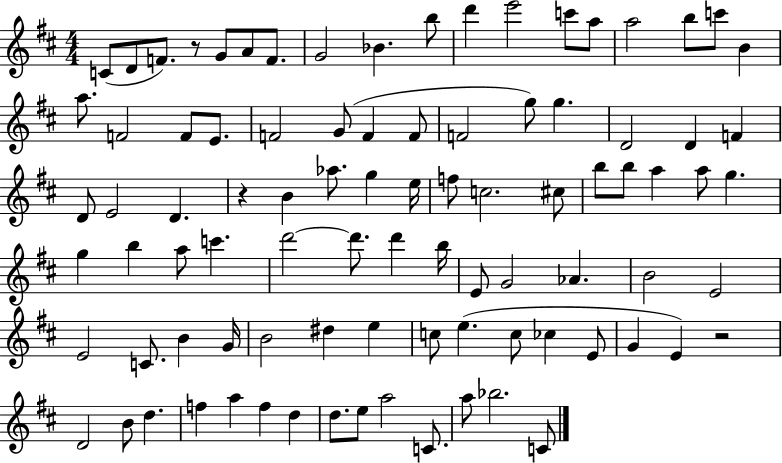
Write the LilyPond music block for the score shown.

{
  \clef treble
  \numericTimeSignature
  \time 4/4
  \key d \major
  c'8( d'8 f'8.) r8 g'8 a'8 f'8. | g'2 bes'4. b''8 | d'''4 e'''2 c'''8 a''8 | a''2 b''8 c'''8 b'4 | \break a''8. f'2 f'8 e'8. | f'2 g'8( f'4 f'8 | f'2 g''8) g''4. | d'2 d'4 f'4 | \break d'8 e'2 d'4. | r4 b'4 aes''8. g''4 e''16 | f''8 c''2. cis''8 | b''8 b''8 a''4 a''8 g''4. | \break g''4 b''4 a''8 c'''4. | d'''2~ d'''8. d'''4 b''16 | e'8 g'2 aes'4. | b'2 e'2 | \break e'2 c'8. b'4 g'16 | b'2 dis''4 e''4 | c''8 e''4.( c''8 ces''4 e'8 | g'4 e'4) r2 | \break d'2 b'8 d''4. | f''4 a''4 f''4 d''4 | d''8. e''8 a''2 c'8. | a''8 bes''2. c'8 | \break \bar "|."
}